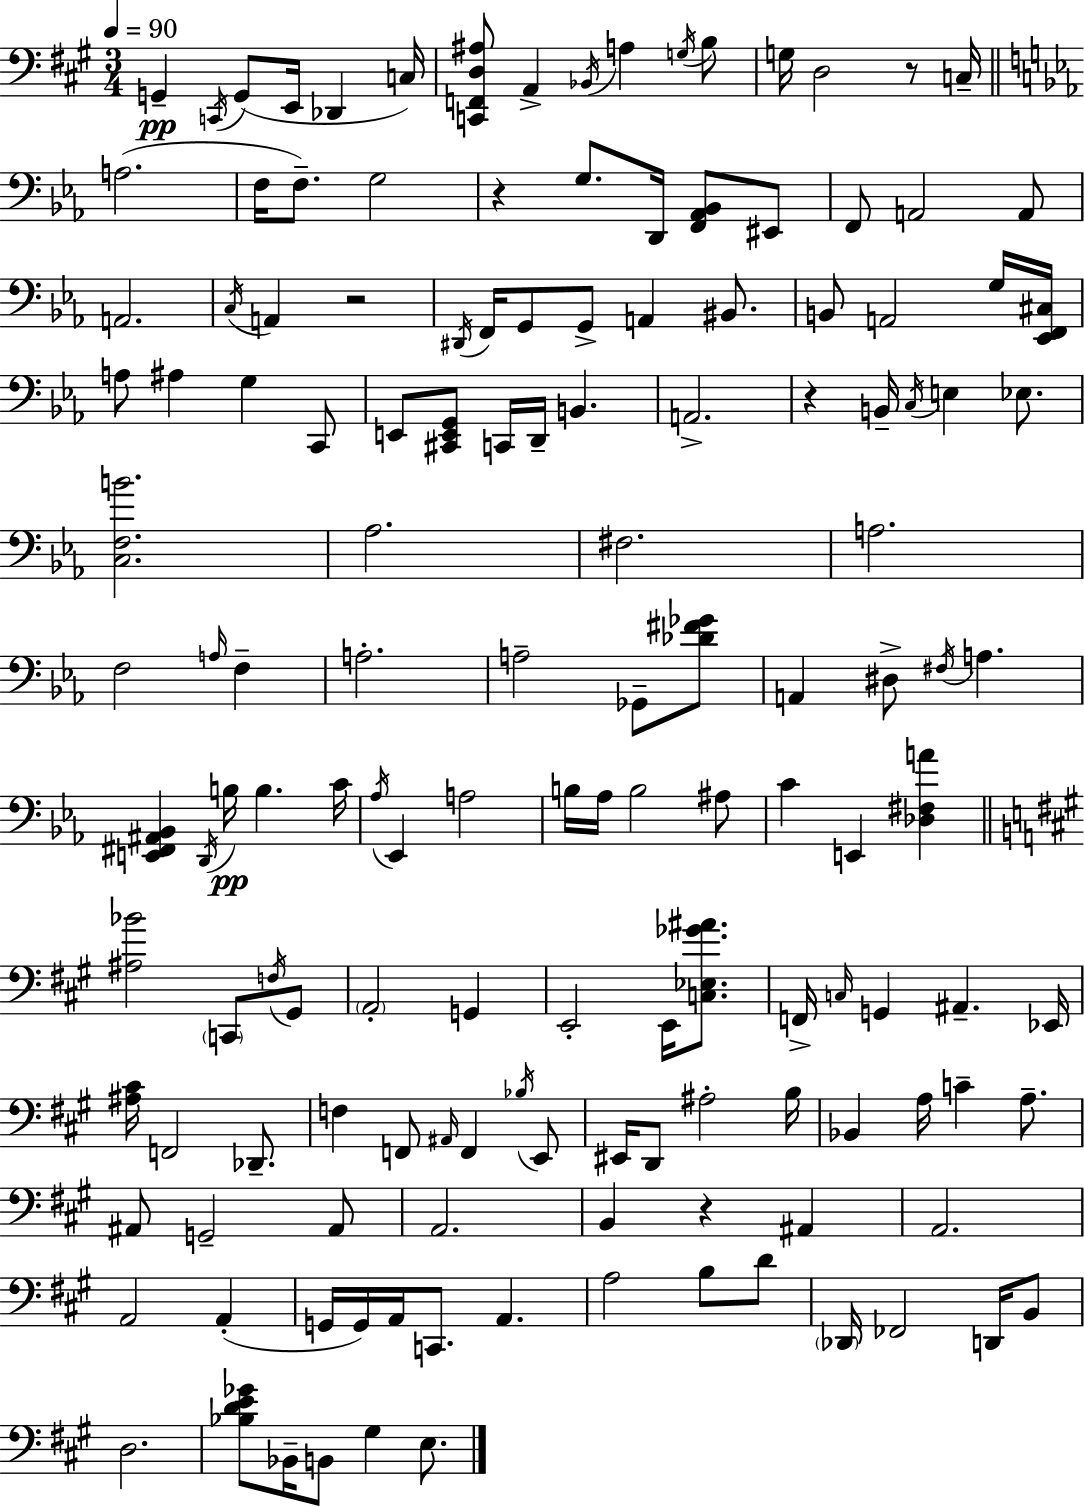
G2/q {C2/s} G2/e E2/s Db2/q C3/s [C2,F2,D3,A#3]/e A2/q {Bb2/s} A3/q {G3/s} B3/e G3/s D3/h R/e C3/s A3/h. F3/s F3/e. G3/h R/q G3/e. D2/s [F2,Ab2,Bb2]/e E#2/e F2/e A2/h A2/e A2/h. {C3/s} A2/q R/h {D#2/s} F2/s G2/e G2/e A2/q B#2/e. B2/e A2/h G3/s [Eb2,F2,C#3]/s A3/e A#3/q G3/q C2/e E2/e [C#2,E2,G2]/e C2/s D2/s B2/q. A2/h. R/q B2/s {C3/s} E3/q Eb3/e. [C3,F3,B4]/h. Ab3/h. F#3/h. A3/h. F3/h {A3/s} F3/q A3/h. A3/h Gb2/e [Db4,F#4,Gb4]/e A2/q D#3/e {F#3/s} A3/q. [E2,F#2,A#2,Bb2]/q {D2/s} B3/s B3/q. C4/s {Ab3/s} Eb2/q A3/h B3/s Ab3/s B3/h A#3/e C4/q E2/q [Db3,F#3,A4]/q [A#3,Bb4]/h C2/e {F3/s} G#2/e A2/h G2/q E2/h E2/s [C3,Eb3,Gb4,A#4]/e. F2/s {C3/s} G2/q A#2/q. Eb2/s [A#3,C#4]/s F2/h Db2/e. F3/q F2/e {A#2/s} F2/q {Bb3/s} E2/e E#2/s D2/e A#3/h B3/s Bb2/q A3/s C4/q A3/e. A#2/e G2/h A#2/e A2/h. B2/q R/q A#2/q A2/h. A2/h A2/q G2/s G2/s A2/s C2/e. A2/q. A3/h B3/e D4/e Db2/s Fb2/h D2/s B2/e D3/h. [Bb3,D4,E4,Gb4]/e Bb2/s B2/e G#3/q E3/e.